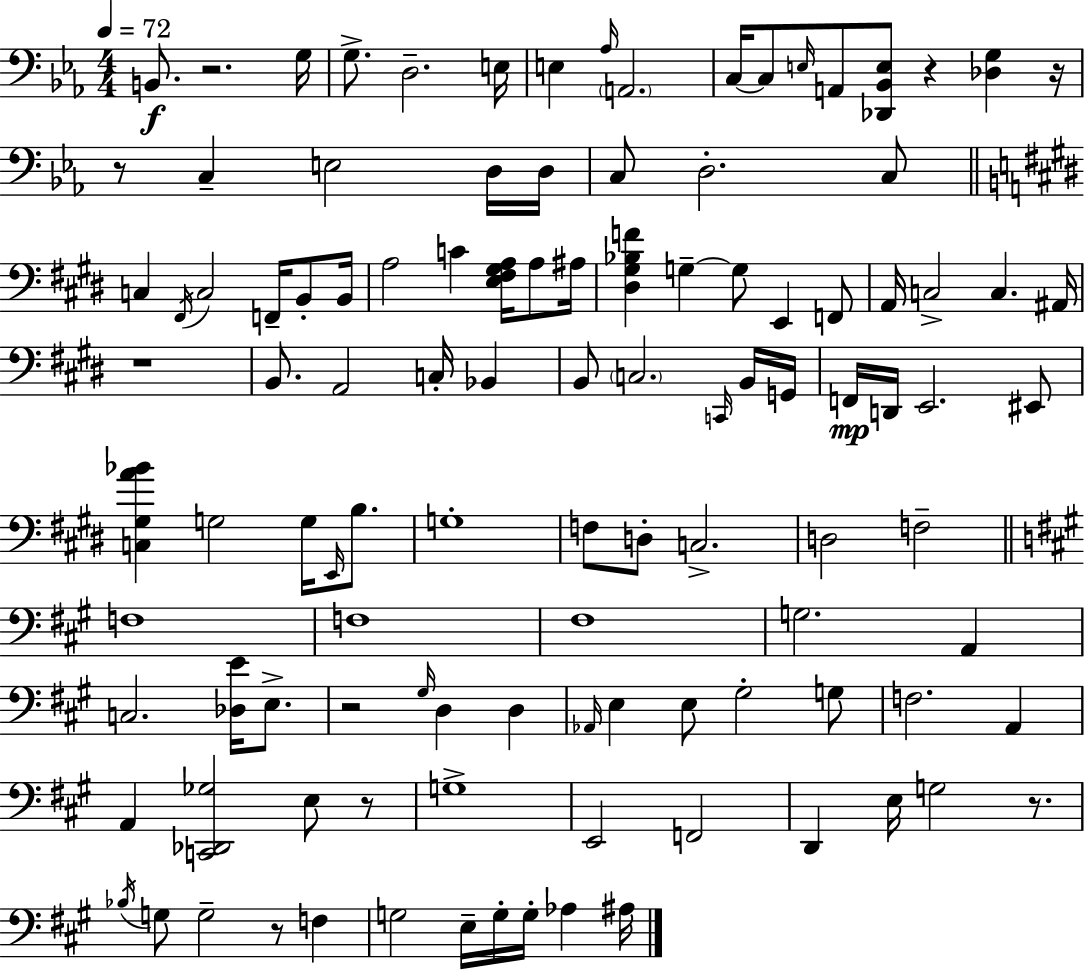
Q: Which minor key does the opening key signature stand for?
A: C minor